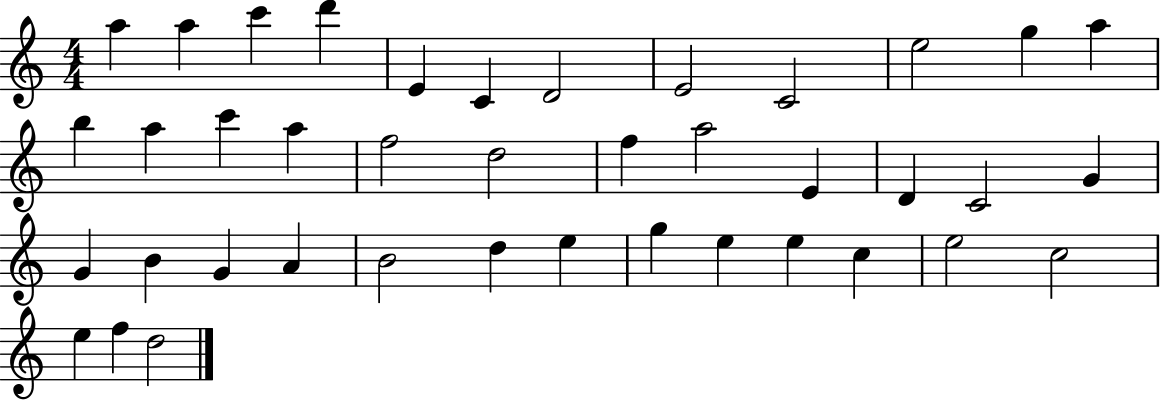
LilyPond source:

{
  \clef treble
  \numericTimeSignature
  \time 4/4
  \key c \major
  a''4 a''4 c'''4 d'''4 | e'4 c'4 d'2 | e'2 c'2 | e''2 g''4 a''4 | \break b''4 a''4 c'''4 a''4 | f''2 d''2 | f''4 a''2 e'4 | d'4 c'2 g'4 | \break g'4 b'4 g'4 a'4 | b'2 d''4 e''4 | g''4 e''4 e''4 c''4 | e''2 c''2 | \break e''4 f''4 d''2 | \bar "|."
}